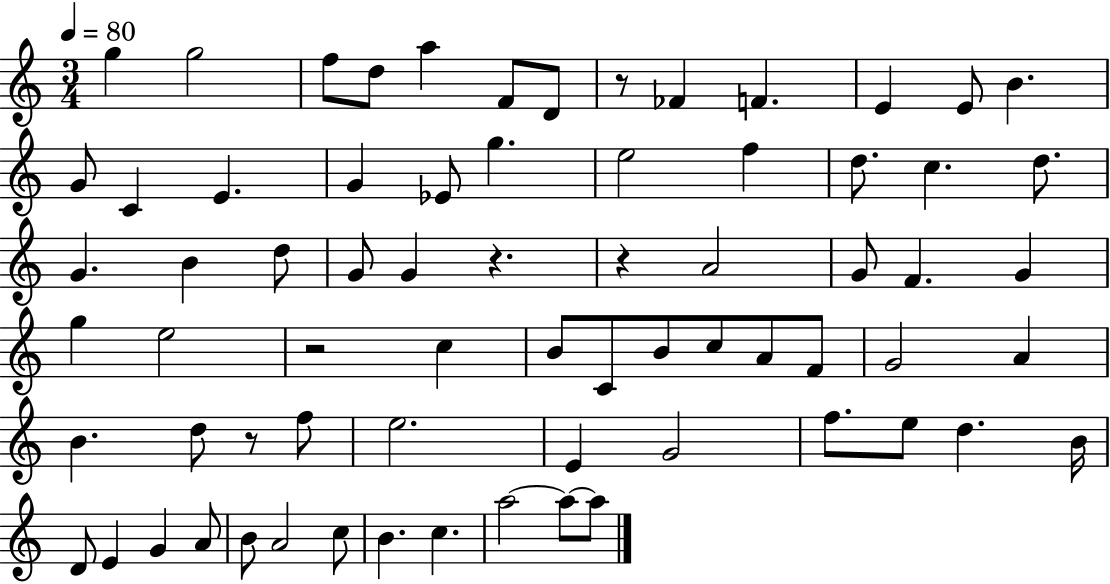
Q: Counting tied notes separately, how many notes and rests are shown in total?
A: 70